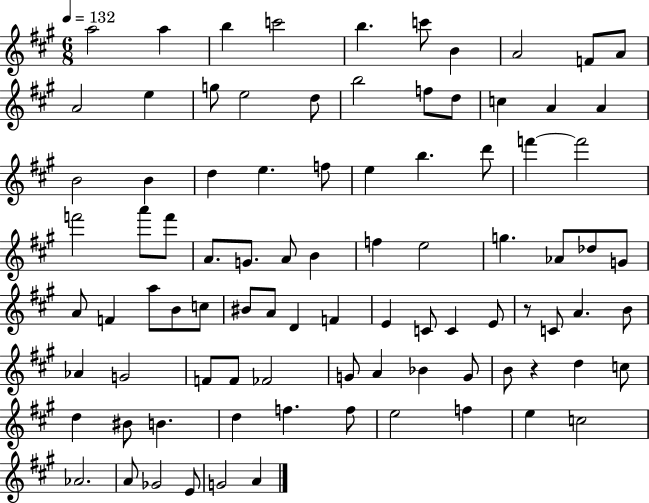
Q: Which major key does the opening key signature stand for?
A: A major